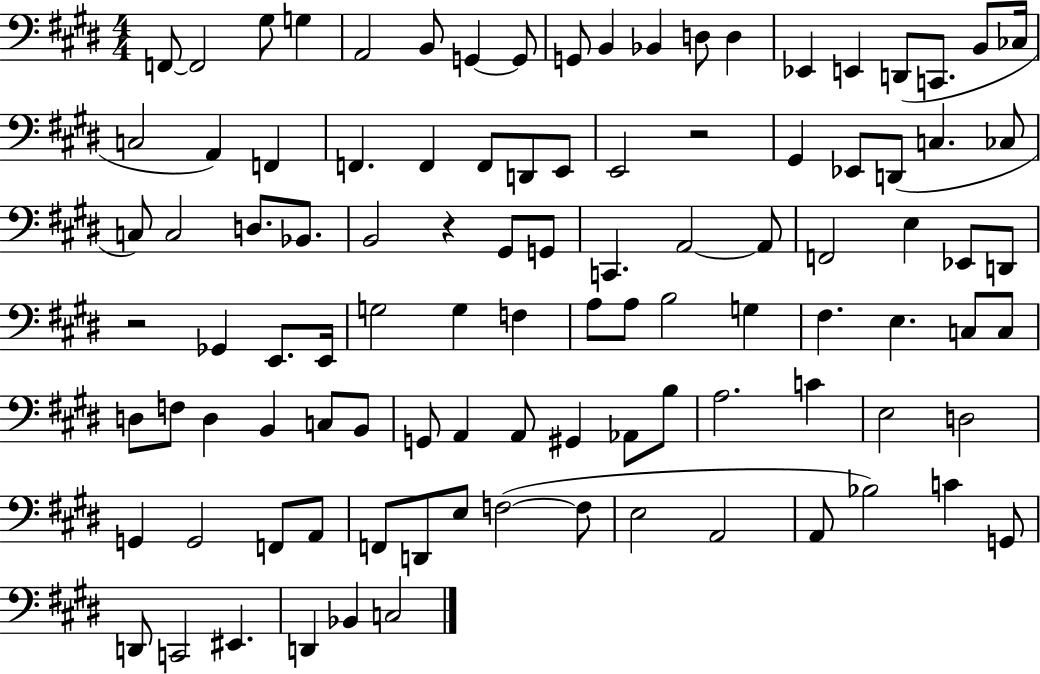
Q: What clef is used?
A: bass